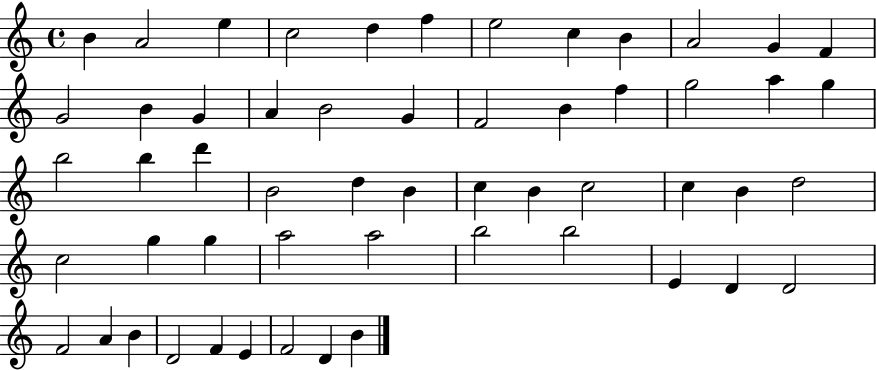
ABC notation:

X:1
T:
M:C
L:1/8
K:C
B2 A4 e2 | c4 d2 f2 | e4 c2 B2 | A4 G2 F2 |
G4 B2 G2 | A2 B4 G2 | F4 B2 f2 | g4 a2 g2 |
b4 b2 d'2 | B4 d2 B2 | c2 B2 c4 | c2 B2 d4 |
c4 g2 g2 | a4 a4 | b4 b4 | E2 D2 D4 |
F4 A2 B2 | D4 F2 E2 | F4 D2 B2 |]